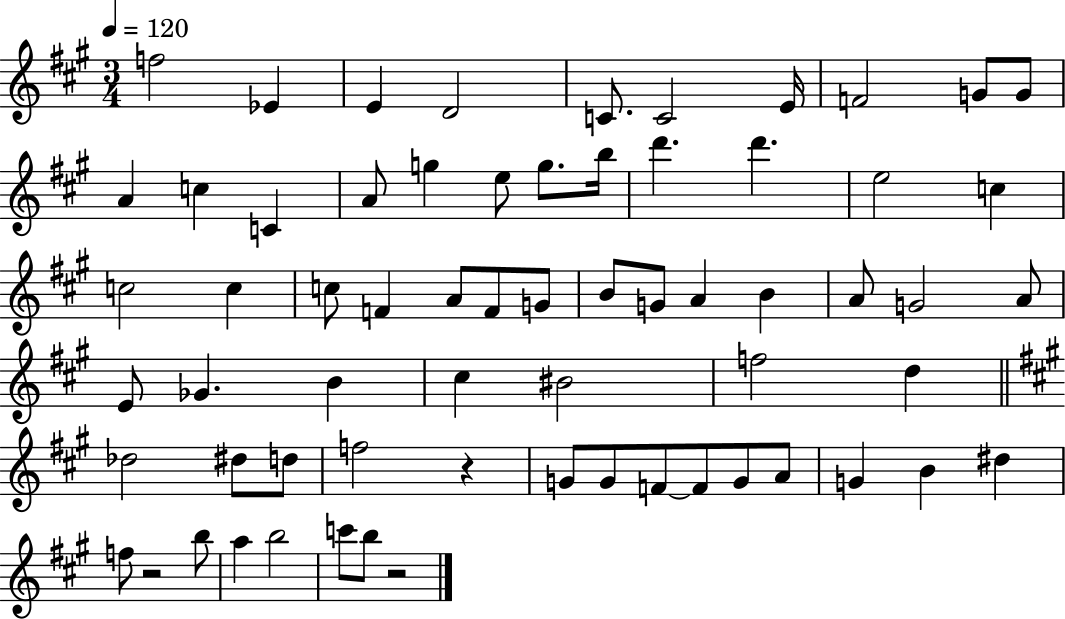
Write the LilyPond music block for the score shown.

{
  \clef treble
  \numericTimeSignature
  \time 3/4
  \key a \major
  \tempo 4 = 120
  f''2 ees'4 | e'4 d'2 | c'8. c'2 e'16 | f'2 g'8 g'8 | \break a'4 c''4 c'4 | a'8 g''4 e''8 g''8. b''16 | d'''4. d'''4. | e''2 c''4 | \break c''2 c''4 | c''8 f'4 a'8 f'8 g'8 | b'8 g'8 a'4 b'4 | a'8 g'2 a'8 | \break e'8 ges'4. b'4 | cis''4 bis'2 | f''2 d''4 | \bar "||" \break \key a \major des''2 dis''8 d''8 | f''2 r4 | g'8 g'8 f'8~ f'8 g'8 a'8 | g'4 b'4 dis''4 | \break f''8 r2 b''8 | a''4 b''2 | c'''8 b''8 r2 | \bar "|."
}